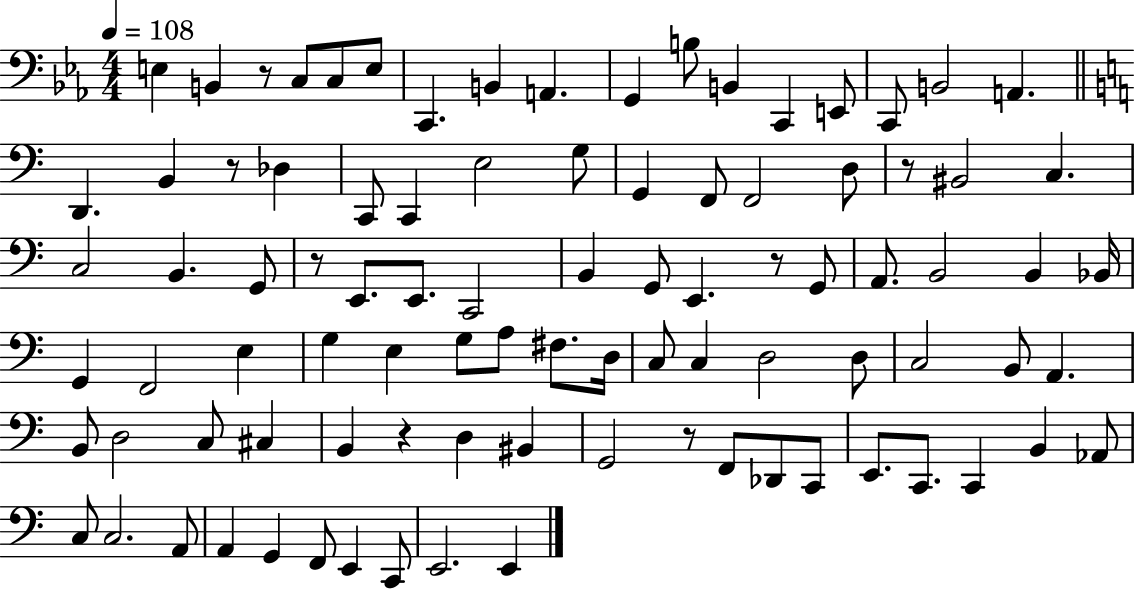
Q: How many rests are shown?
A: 7